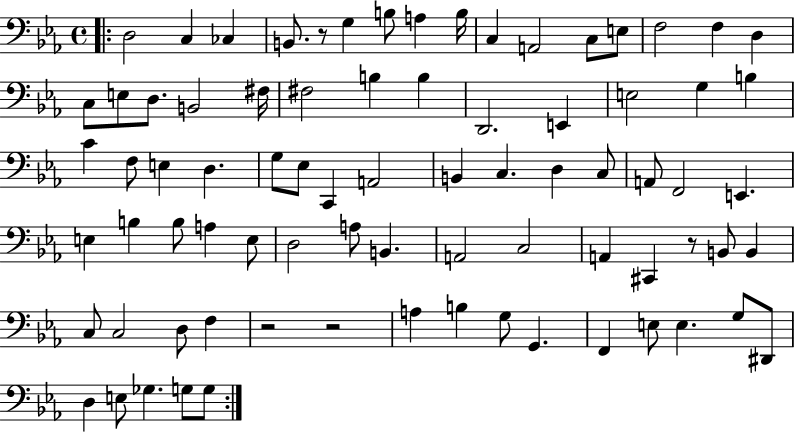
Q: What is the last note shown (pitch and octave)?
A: G3